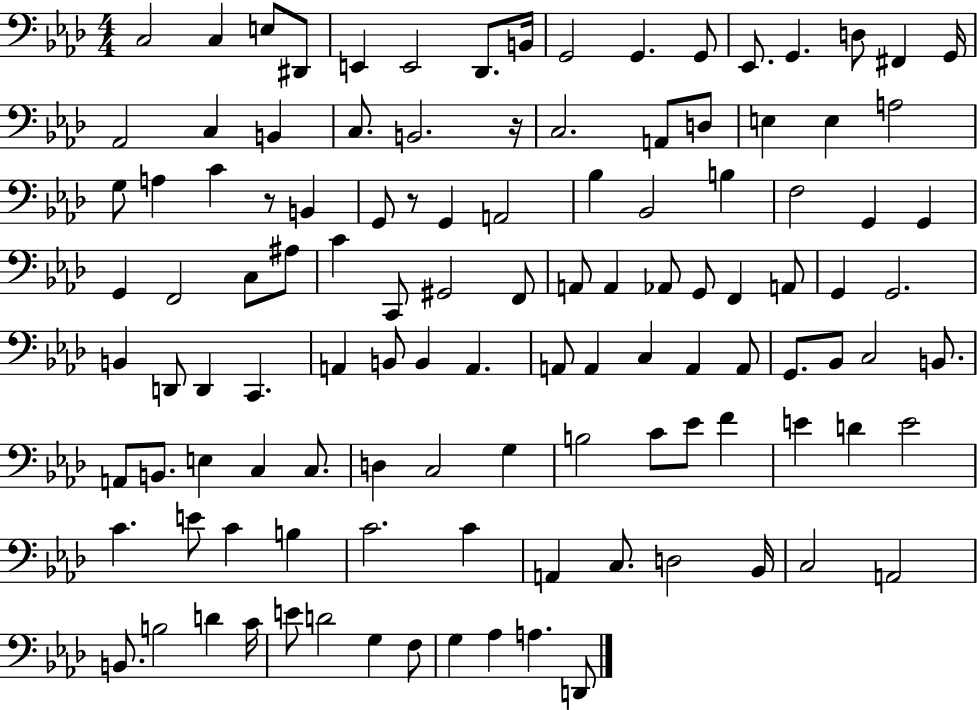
C3/h C3/q E3/e D#2/e E2/q E2/h Db2/e. B2/s G2/h G2/q. G2/e Eb2/e. G2/q. D3/e F#2/q G2/s Ab2/h C3/q B2/q C3/e. B2/h. R/s C3/h. A2/e D3/e E3/q E3/q A3/h G3/e A3/q C4/q R/e B2/q G2/e R/e G2/q A2/h Bb3/q Bb2/h B3/q F3/h G2/q G2/q G2/q F2/h C3/e A#3/e C4/q C2/e G#2/h F2/e A2/e A2/q Ab2/e G2/e F2/q A2/e G2/q G2/h. B2/q D2/e D2/q C2/q. A2/q B2/e B2/q A2/q. A2/e A2/q C3/q A2/q A2/e G2/e. Bb2/e C3/h B2/e. A2/e B2/e. E3/q C3/q C3/e. D3/q C3/h G3/q B3/h C4/e Eb4/e F4/q E4/q D4/q E4/h C4/q. E4/e C4/q B3/q C4/h. C4/q A2/q C3/e. D3/h Bb2/s C3/h A2/h B2/e. B3/h D4/q C4/s E4/e D4/h G3/q F3/e G3/q Ab3/q A3/q. D2/e